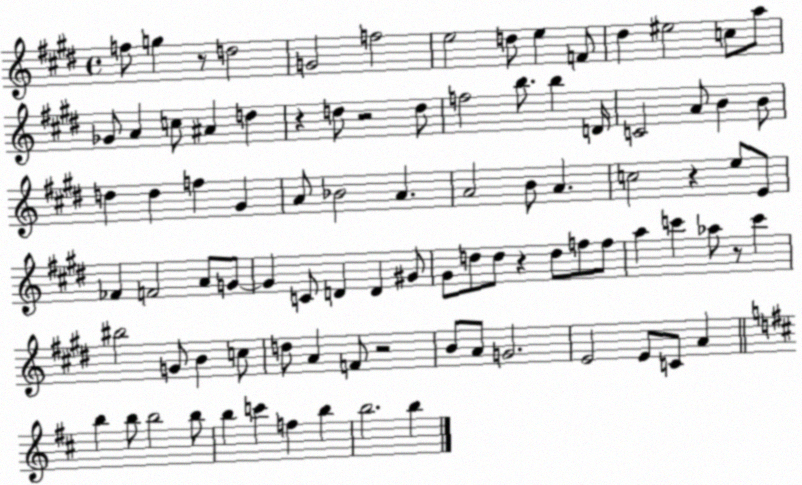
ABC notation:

X:1
T:
M:C
L:1/8
K:E
=f =g2 z =d4 | =G4 =f4 | e4 =d e2 =F | d2 ^e4 =c a |
_G A2 =c ^A2 =d2 | z2 =d z4 =d | =f4 b3/2 b2 =D/2 | =C4 A B2 B |
=d2 =d2 =f2 G2 | A _B4 A3 | A4 B A3 | =c4 z2 e E |
_F2 =F4 A =G- | =G2 =C =D2 =D2 ^G | G =d =d z2 =d =f =f | a2 =c'2 _a z =c'2 |
^b4 =G =B2 =c | =d A2 =F z4 | B A =G6 | E4 E =C A2 ||
K:D
b2 b b4 b | b2 =c'2 =f2 b2 | b6 b2 |]